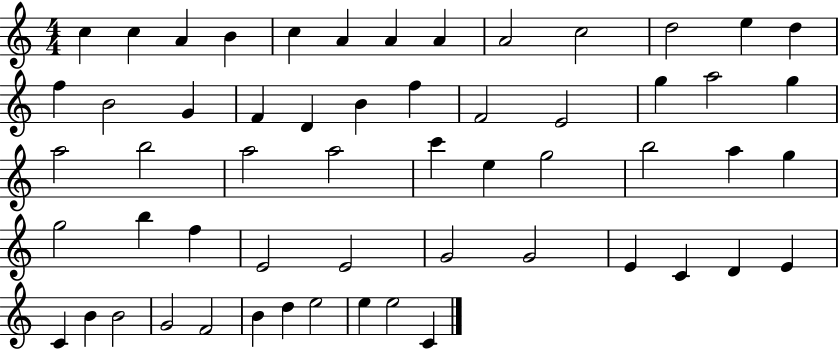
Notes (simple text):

C5/q C5/q A4/q B4/q C5/q A4/q A4/q A4/q A4/h C5/h D5/h E5/q D5/q F5/q B4/h G4/q F4/q D4/q B4/q F5/q F4/h E4/h G5/q A5/h G5/q A5/h B5/h A5/h A5/h C6/q E5/q G5/h B5/h A5/q G5/q G5/h B5/q F5/q E4/h E4/h G4/h G4/h E4/q C4/q D4/q E4/q C4/q B4/q B4/h G4/h F4/h B4/q D5/q E5/h E5/q E5/h C4/q